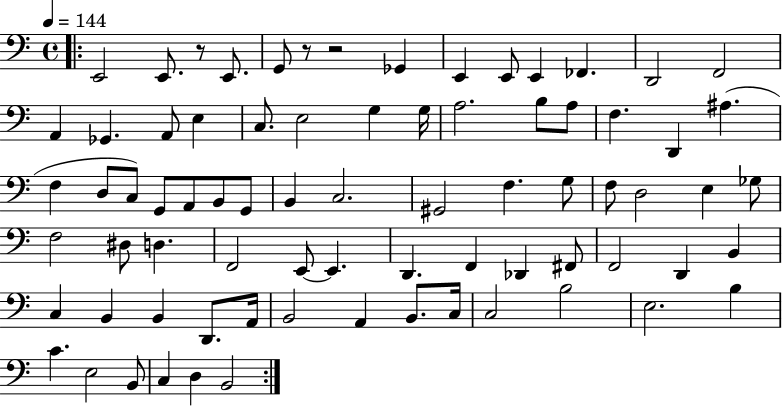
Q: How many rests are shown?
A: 3